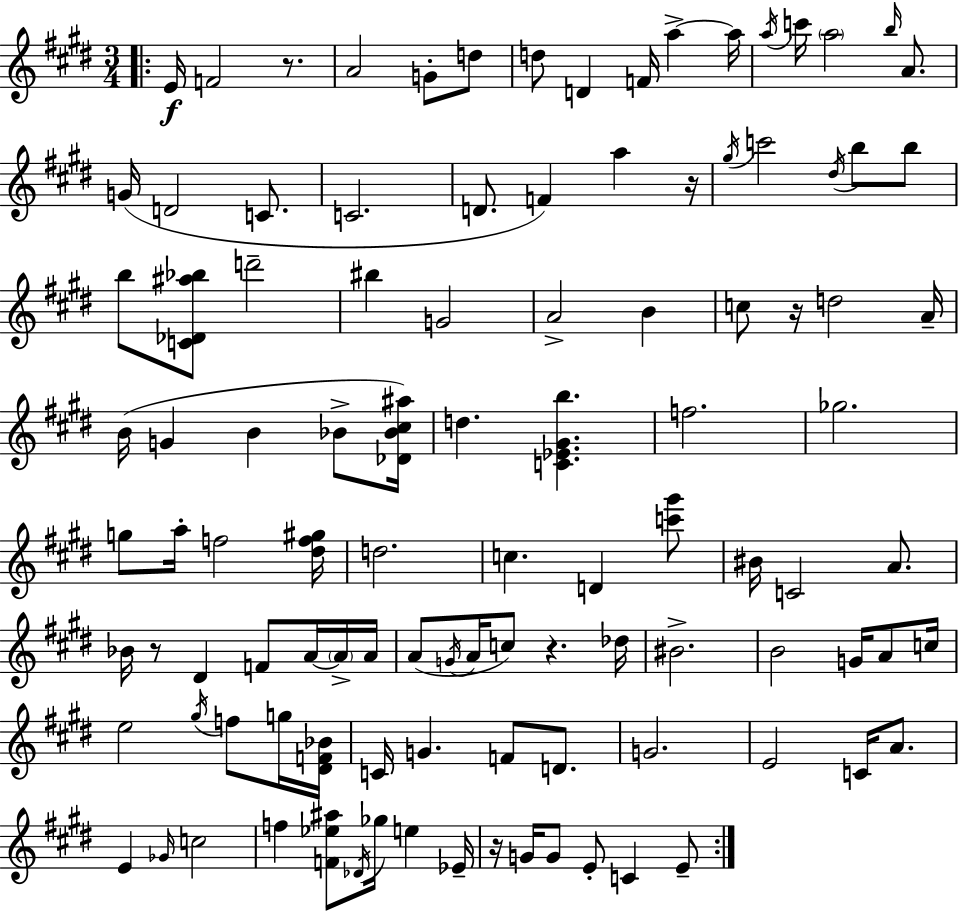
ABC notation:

X:1
T:
M:3/4
L:1/8
K:E
|: !f!E/2 =F4 z3/2 | A4 .=G =d | =d =D2 =F/2 !accent!a2- a/2 | {/a/2} =c'/2 a4 {b/2} A3/2 |
(=G/2 =D4 =C3/2 | =C6 | =D3/2 =F2) a2 z/2 | {/g/2} =c'4 {/d/2} b b |
b [=C_D^a_b] !tenuto!=d'4 | ^b2 =G4 | !accent!A4 B2 | =c z/2 =d4 !tenuto!A/2 |
(B/2 =G2 B2 !accent!_B [_D_Bc^a]/2) | =d3 [=C_EGb]3 | =f6 | _g6 |
=g .a/2 =f4 [d=f^g]/2 | =d6 | =c3 =D2 [=c'g'] | ^B/2 =C4 A3/2 |
_B/2 z D2 =F A/2- !accent!A/2 A/2 | (A {/=G/2} A/2 =c) z3 _d/2 | !accent!^B6 | B4 =G/2 A =c/2 |
e4 {/g/2} =f =g/2 [D=F_B]/2 | =C/2 =G3 =F =D3/2 | =G6 | E4 =C/2 A3/2 |
E2 {_G/2} =c4 | =f2 [=F_e^a] {/_D/2} _g/2 =e2 !tenuto!_E/2 | z/2 =G/2 =G .E =C2 !tenuto!E :|